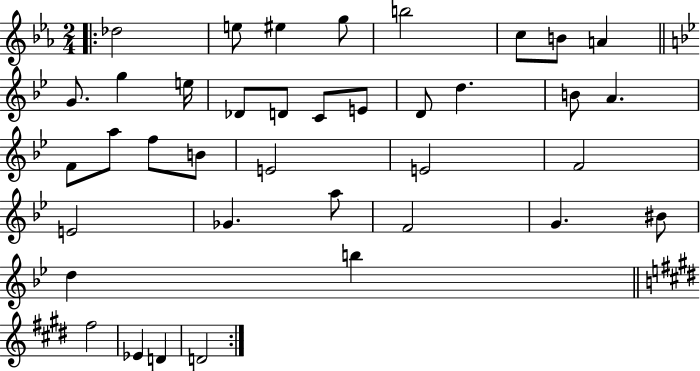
X:1
T:
M:2/4
L:1/8
K:Eb
|: _d4 | =e ^e2 g | =b4 | c =B =A2 ||
K:Bb
G3/2 g2 =e/2 | _D =D C =E | D d3 | =B A3 |
F a f =B | =E4 | =E4 | F4 |
=E4 | _G3 a | F4 | G3 ^B |
d2 =b2 ||
K:E
f4 | _E2 =D2 | =D4 :|